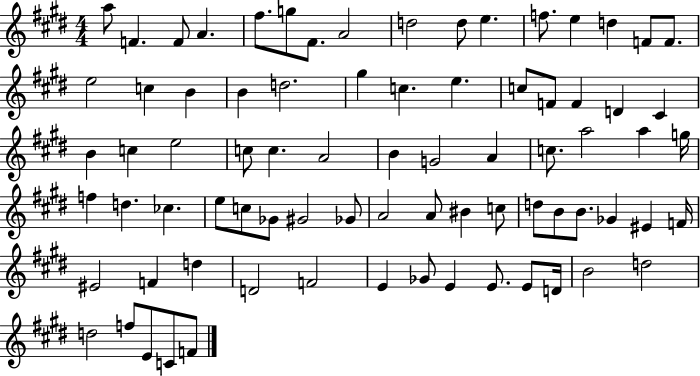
{
  \clef treble
  \numericTimeSignature
  \time 4/4
  \key e \major
  a''8 f'4. f'8 a'4. | fis''8. g''8 fis'8. a'2 | d''2 d''8 e''4. | f''8. e''4 d''4 f'8 f'8. | \break e''2 c''4 b'4 | b'4 d''2. | gis''4 c''4. e''4. | c''8 f'8 f'4 d'4 cis'4 | \break b'4 c''4 e''2 | c''8 c''4. a'2 | b'4 g'2 a'4 | c''8. a''2 a''4 g''16 | \break f''4 d''4. ces''4. | e''8 c''8 ges'8 gis'2 ges'8 | a'2 a'8 bis'4 c''8 | d''8 b'8 b'8. ges'4 eis'4 f'16 | \break eis'2 f'4 d''4 | d'2 f'2 | e'4 ges'8 e'4 e'8. e'8 d'16 | b'2 d''2 | \break d''2 f''8 e'8 c'8 f'8 | \bar "|."
}